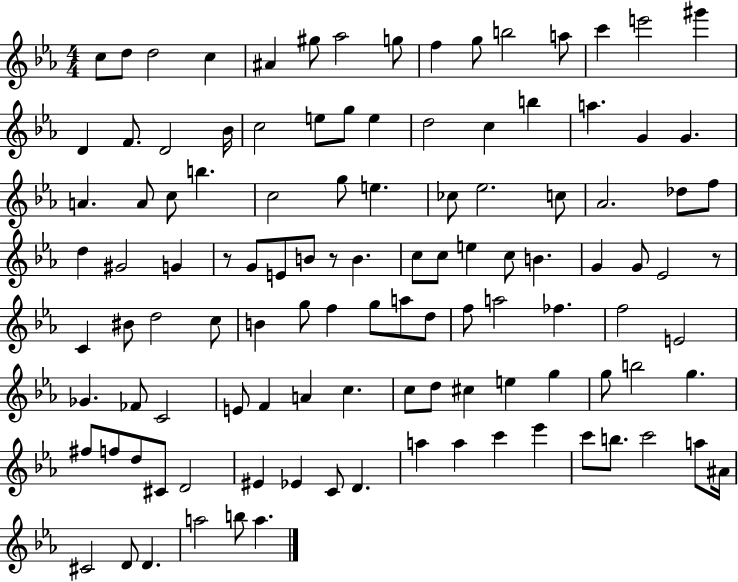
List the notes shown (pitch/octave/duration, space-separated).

C5/e D5/e D5/h C5/q A#4/q G#5/e Ab5/h G5/e F5/q G5/e B5/h A5/e C6/q E6/h G#6/q D4/q F4/e. D4/h Bb4/s C5/h E5/e G5/e E5/q D5/h C5/q B5/q A5/q. G4/q G4/q. A4/q. A4/e C5/e B5/q. C5/h G5/e E5/q. Cb5/e Eb5/h. C5/e Ab4/h. Db5/e F5/e D5/q G#4/h G4/q R/e G4/e E4/e B4/e R/e B4/q. C5/e C5/e E5/q C5/e B4/q. G4/q G4/e Eb4/h R/e C4/q B#4/e D5/h C5/e B4/q G5/e F5/q G5/e A5/e D5/e F5/e A5/h Fb5/q. F5/h E4/h Gb4/q. Fb4/e C4/h E4/e F4/q A4/q C5/q. C5/e D5/e C#5/q E5/q G5/q G5/e B5/h G5/q. F#5/e F5/e D5/e C#4/e D4/h E#4/q Eb4/q C4/e D4/q. A5/q A5/q C6/q Eb6/q C6/e B5/e. C6/h A5/e A#4/s C#4/h D4/e D4/q. A5/h B5/e A5/q.